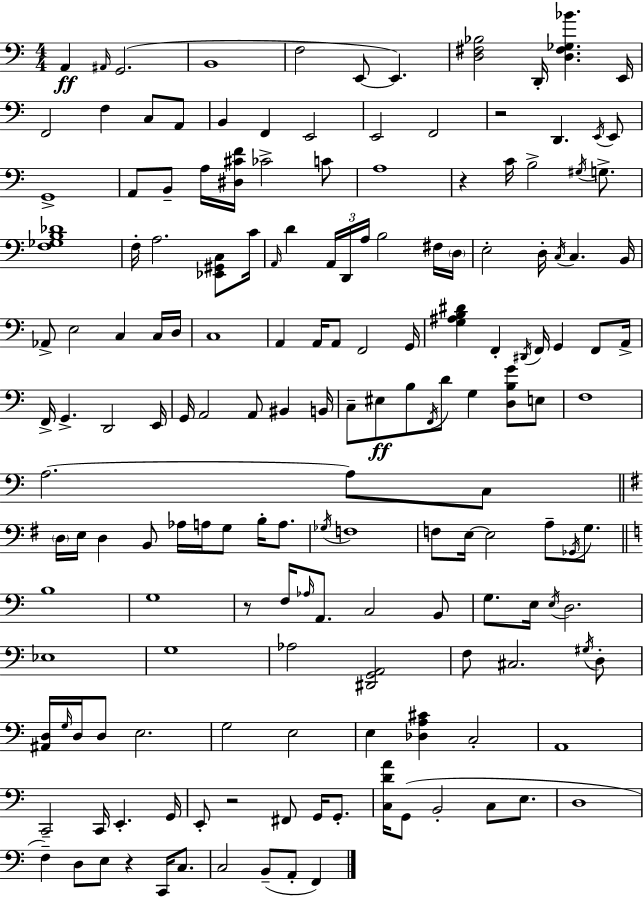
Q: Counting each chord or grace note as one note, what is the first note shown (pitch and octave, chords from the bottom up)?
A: A2